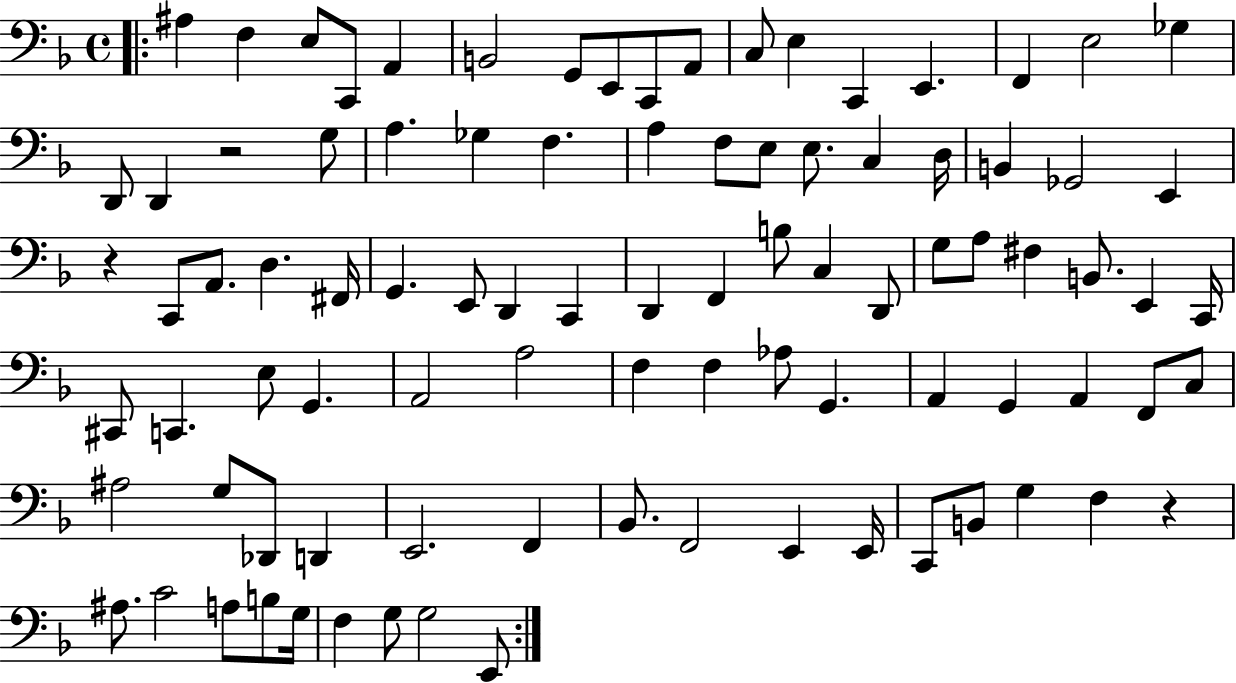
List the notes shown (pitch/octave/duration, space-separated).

A#3/q F3/q E3/e C2/e A2/q B2/h G2/e E2/e C2/e A2/e C3/e E3/q C2/q E2/q. F2/q E3/h Gb3/q D2/e D2/q R/h G3/e A3/q. Gb3/q F3/q. A3/q F3/e E3/e E3/e. C3/q D3/s B2/q Gb2/h E2/q R/q C2/e A2/e. D3/q. F#2/s G2/q. E2/e D2/q C2/q D2/q F2/q B3/e C3/q D2/e G3/e A3/e F#3/q B2/e. E2/q C2/s C#2/e C2/q. E3/e G2/q. A2/h A3/h F3/q F3/q Ab3/e G2/q. A2/q G2/q A2/q F2/e C3/e A#3/h G3/e Db2/e D2/q E2/h. F2/q Bb2/e. F2/h E2/q E2/s C2/e B2/e G3/q F3/q R/q A#3/e. C4/h A3/e B3/e G3/s F3/q G3/e G3/h E2/e